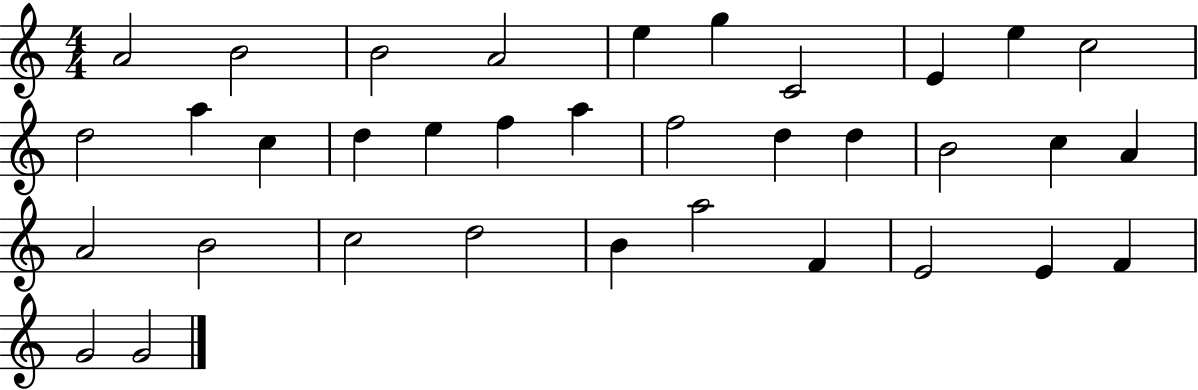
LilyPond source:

{
  \clef treble
  \numericTimeSignature
  \time 4/4
  \key c \major
  a'2 b'2 | b'2 a'2 | e''4 g''4 c'2 | e'4 e''4 c''2 | \break d''2 a''4 c''4 | d''4 e''4 f''4 a''4 | f''2 d''4 d''4 | b'2 c''4 a'4 | \break a'2 b'2 | c''2 d''2 | b'4 a''2 f'4 | e'2 e'4 f'4 | \break g'2 g'2 | \bar "|."
}